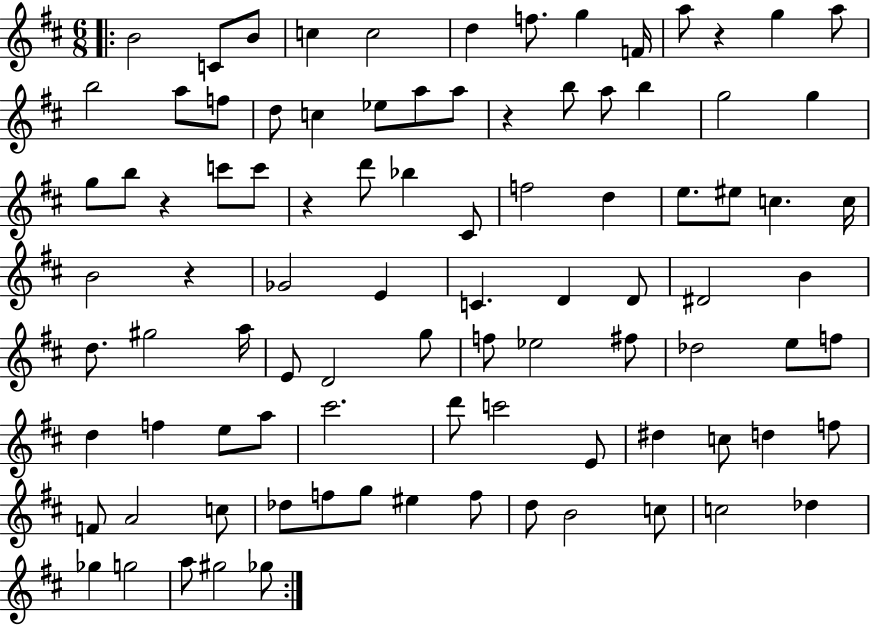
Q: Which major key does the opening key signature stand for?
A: D major